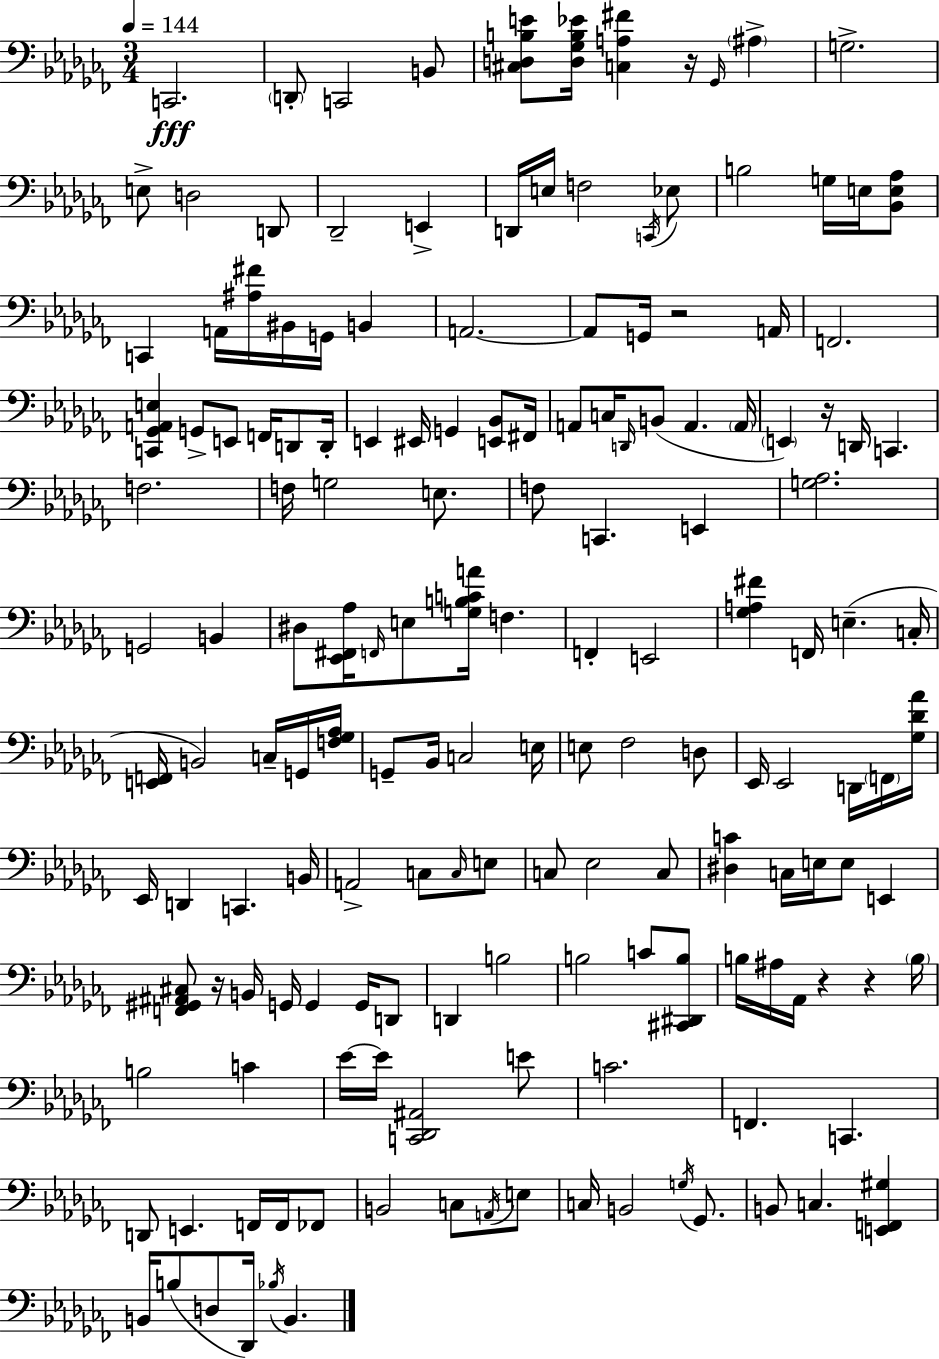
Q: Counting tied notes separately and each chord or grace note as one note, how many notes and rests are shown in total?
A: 162